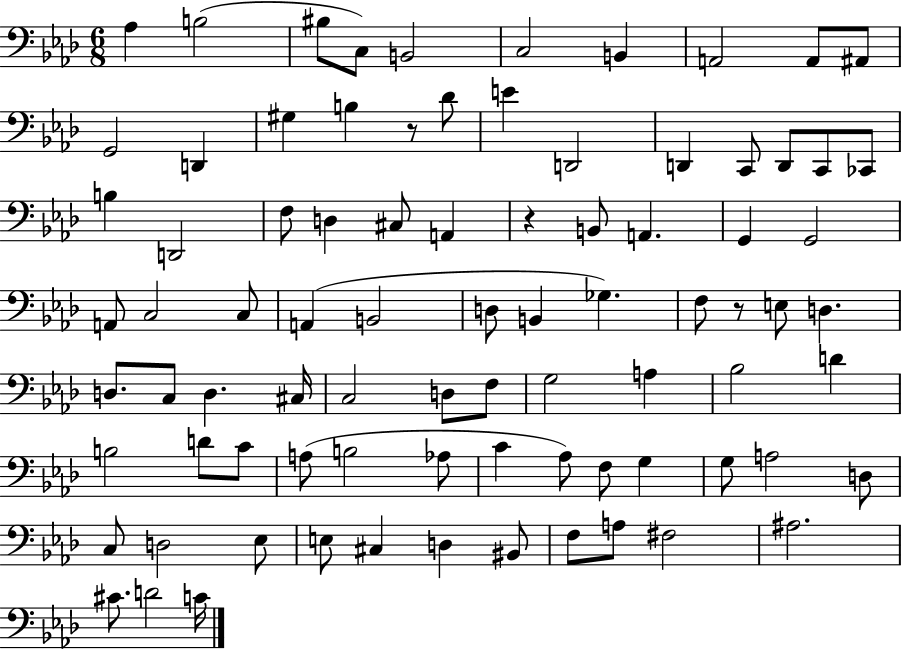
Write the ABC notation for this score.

X:1
T:
M:6/8
L:1/8
K:Ab clef=bass
A,2 (=B,4 | ^B, C,) =B,,4 | C,4 =B,,2 | =A,,4 =A,, ^A,, |
G,,4 =D,,2 | ^G,2 =B,2 z D | =E2 =D,,4 | =D,,2 C,, =D,, C,, _C,, |
=B,2 =D,,4 | F, =D,2 ^C, =A,,2 | z2 =B,, =A,,3 | G,,2 G,,4 |
=A,, C,4 C, | (=A,,2 =B,,4 | =D, =B,,2 _G,3) | F, z =E, =D,3 |
=D,3/2 C, =D,3 ^C,/2 | C,4 =D, F, | G,4 =A,2 | B,4 =D2 |
=B,4 =D C | (=A, =B,4 _A, | C2 A,) F, G,2 | G, =A,4 =D, |
C, =D,4 E, | =E, ^C,2 =D,2 ^B,, | F, =A, ^F,4 | ^A,6 |
^C3/2 =D4 =C/2 |]